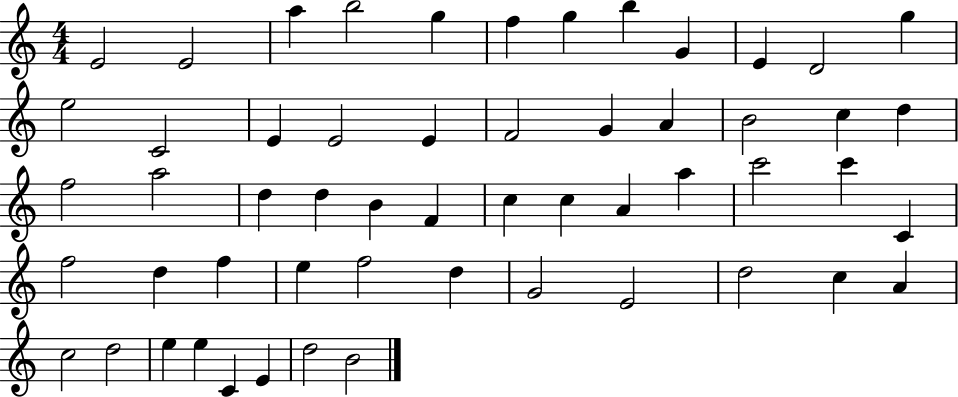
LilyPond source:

{
  \clef treble
  \numericTimeSignature
  \time 4/4
  \key c \major
  e'2 e'2 | a''4 b''2 g''4 | f''4 g''4 b''4 g'4 | e'4 d'2 g''4 | \break e''2 c'2 | e'4 e'2 e'4 | f'2 g'4 a'4 | b'2 c''4 d''4 | \break f''2 a''2 | d''4 d''4 b'4 f'4 | c''4 c''4 a'4 a''4 | c'''2 c'''4 c'4 | \break f''2 d''4 f''4 | e''4 f''2 d''4 | g'2 e'2 | d''2 c''4 a'4 | \break c''2 d''2 | e''4 e''4 c'4 e'4 | d''2 b'2 | \bar "|."
}